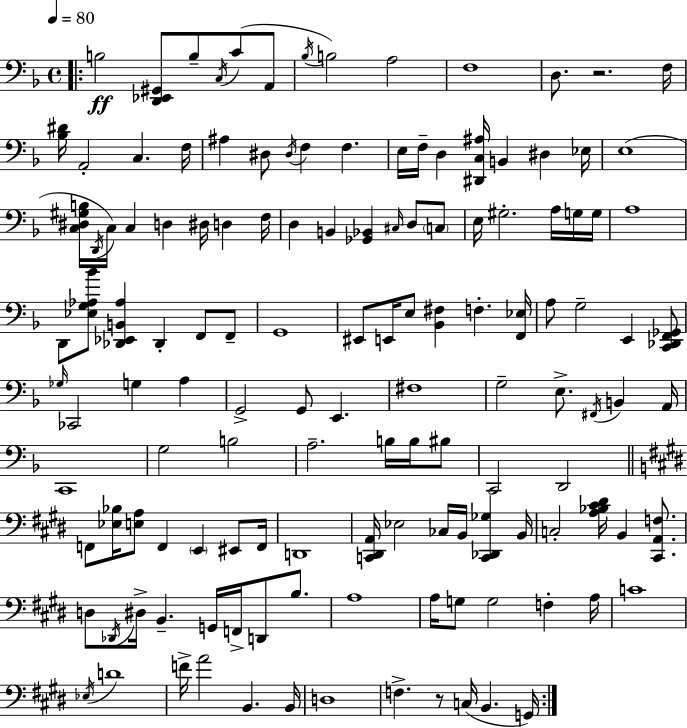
B3/h [D2,Eb2,G#2]/e B3/e {C3/s} C4/e A2/e {Bb3/s} B3/h A3/h F3/w D3/e. R/h. F3/s [Bb3,D#4]/s A2/h C3/q. F3/s A#3/q D#3/e {D#3/s} F3/q F3/q. E3/s F3/s D3/q [D#2,C3,A#3]/s B2/q D#3/q Eb3/s E3/w [C3,D#3,G#3,B3]/s {D2/s} C3/s C3/q D3/q D#3/s D3/q F3/s D3/q B2/q [Gb2,Bb2]/q {C#3/s} D3/e C3/e E3/s G#3/h. A3/s G3/s G3/s A3/w D2/e [Eb3,G3,Ab3,Bb4]/e [Db2,Eb2,B2,Ab3]/q Db2/q F2/e F2/e G2/w E#2/e E2/s E3/e [Bb2,F#3]/q F3/q. [F2,Eb3]/s A3/e G3/h E2/q [C2,Db2,F2,Gb2]/e {Gb3/s} Cb2/h G3/q A3/q G2/h G2/e E2/q. F#3/w G3/h E3/e. {F#2/s} B2/q A2/s C2/w G3/h B3/h A3/h. B3/s B3/s B#3/e C2/h D2/h F2/e [Eb3,Bb3]/s [E3,A3]/e F2/q E2/q E#2/e F2/s D2/w [C2,D#2,A2]/s Eb3/h Cb3/s B2/s [C2,Db2,Gb3]/q B2/s C3/h [A3,Bb3,C#4,D#4]/s B2/q [C#2,A2,F3]/e. D3/e {Db2/s} D#3/s B2/q. G2/s F2/s D2/e B3/e. A3/w A3/s G3/e G3/h F3/q A3/s C4/w {Eb3/s} D4/w F4/s A4/h B2/q. B2/s D3/w F3/q. R/e C3/s B2/q. G2/s